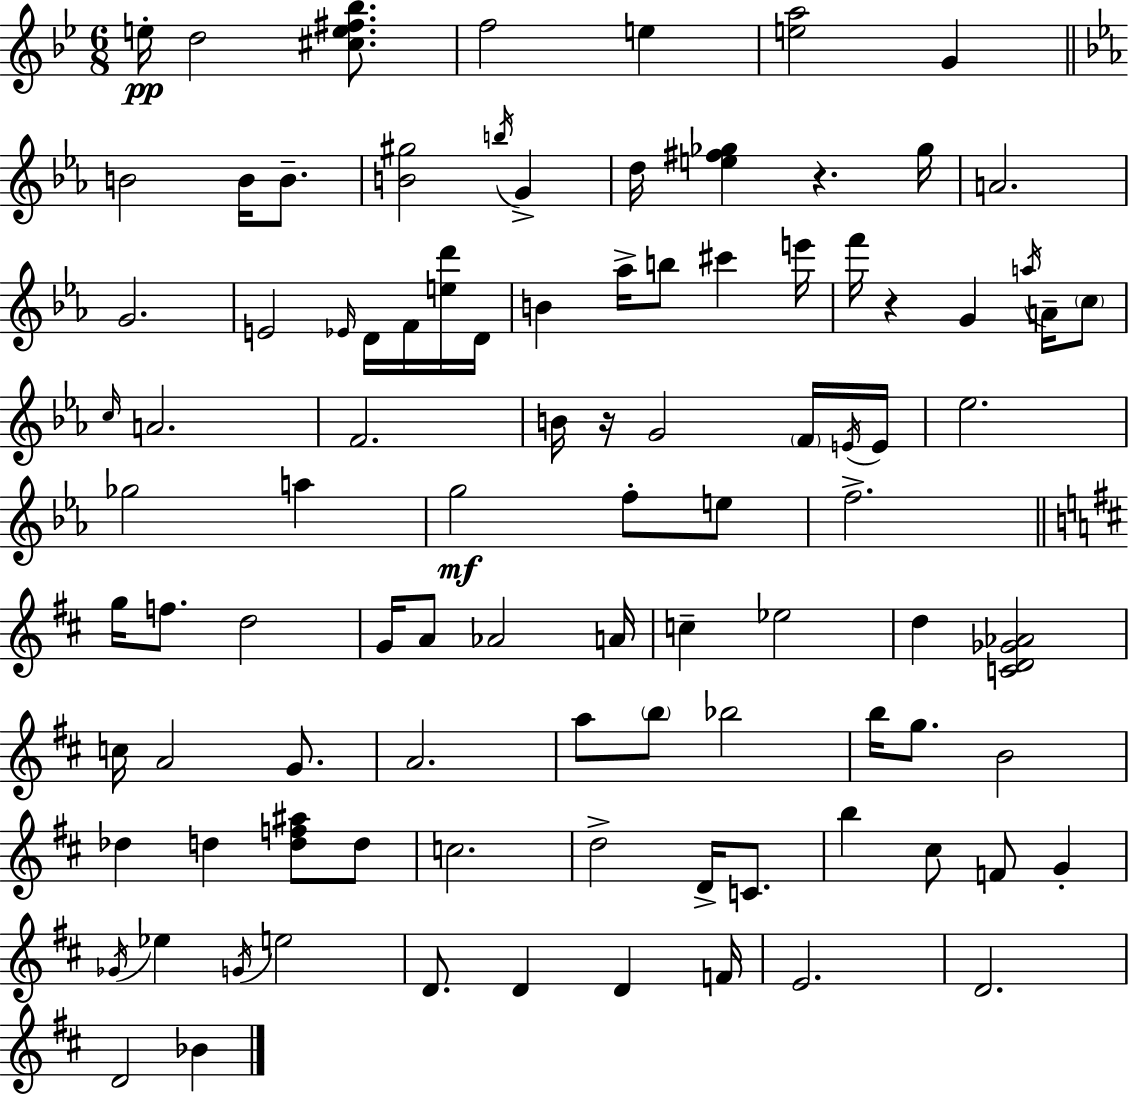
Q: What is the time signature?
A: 6/8